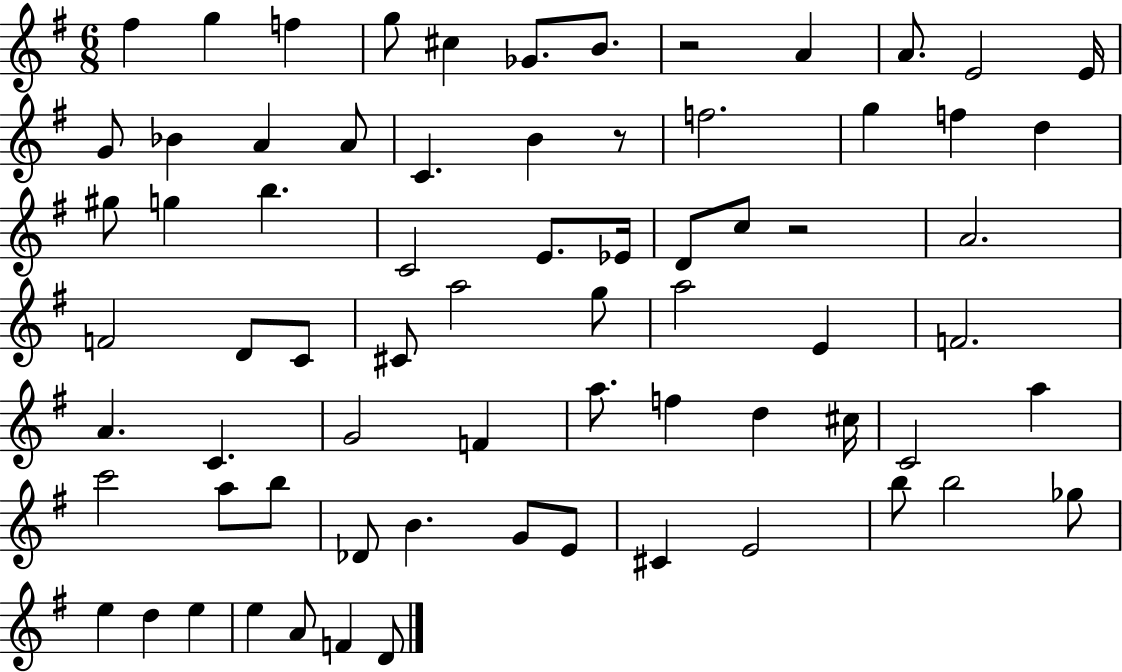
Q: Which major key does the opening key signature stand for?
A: G major